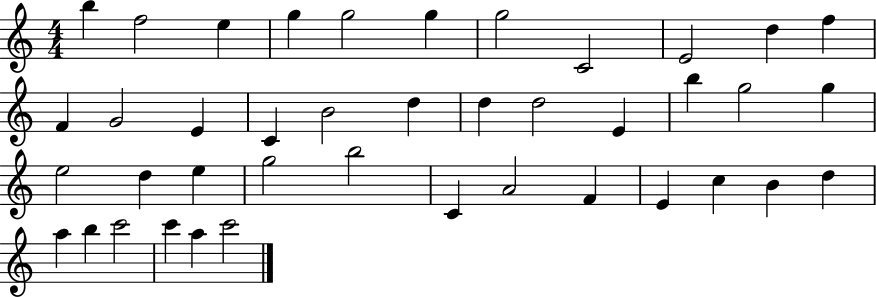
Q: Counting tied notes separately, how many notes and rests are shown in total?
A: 41